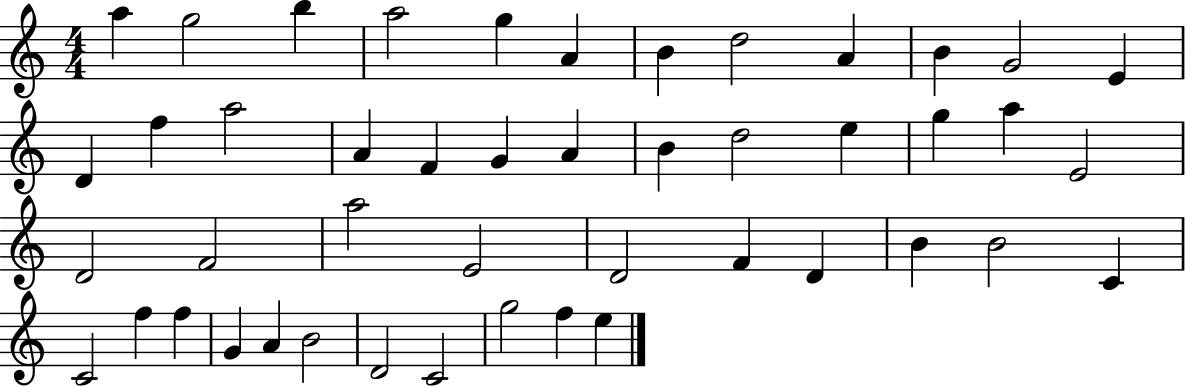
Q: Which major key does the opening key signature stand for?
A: C major